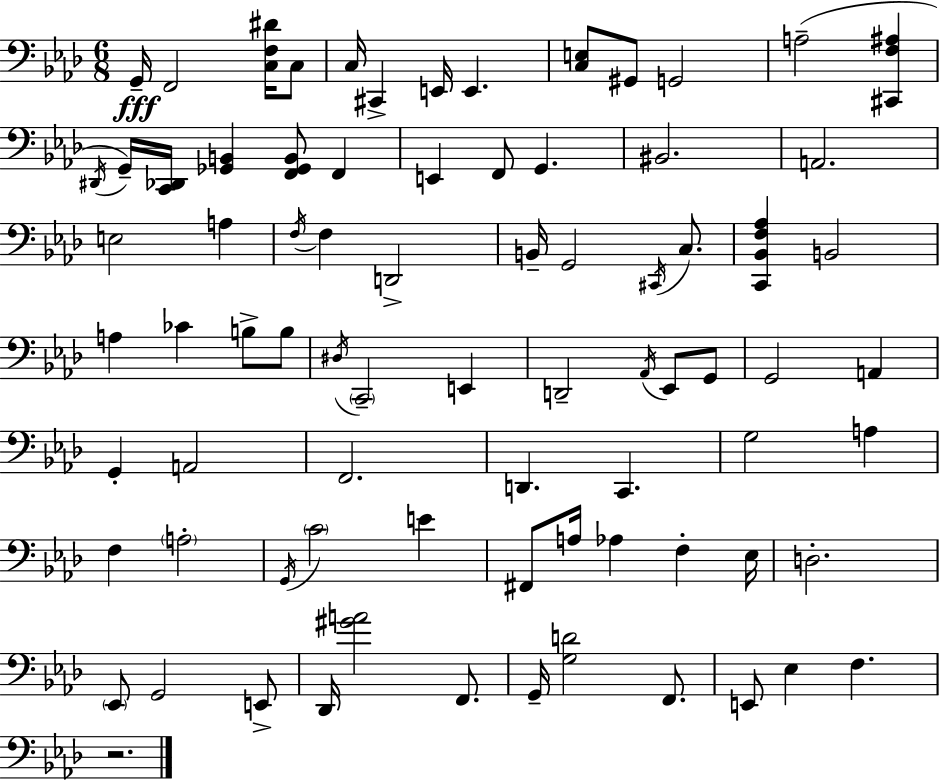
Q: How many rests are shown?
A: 1